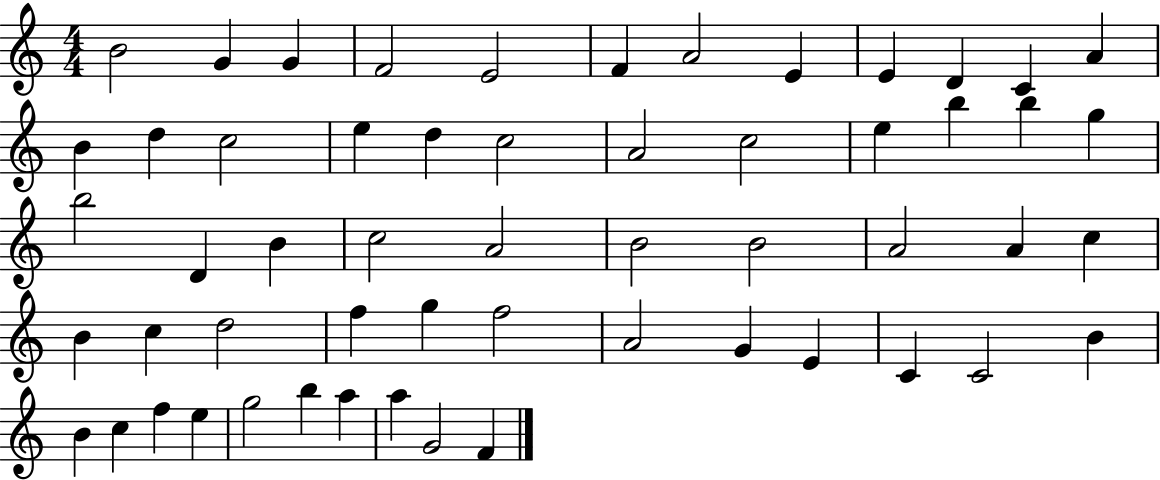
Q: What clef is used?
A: treble